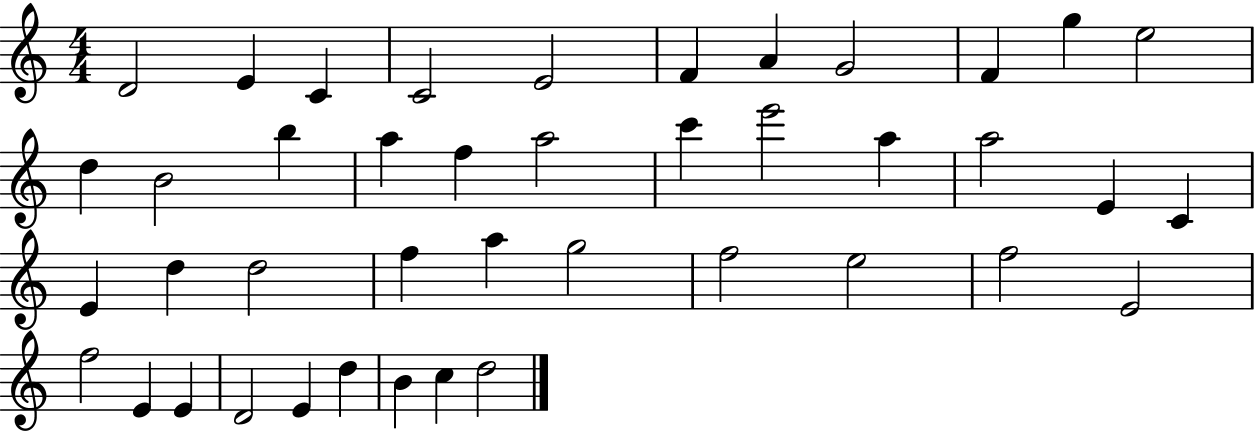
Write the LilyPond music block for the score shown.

{
  \clef treble
  \numericTimeSignature
  \time 4/4
  \key c \major
  d'2 e'4 c'4 | c'2 e'2 | f'4 a'4 g'2 | f'4 g''4 e''2 | \break d''4 b'2 b''4 | a''4 f''4 a''2 | c'''4 e'''2 a''4 | a''2 e'4 c'4 | \break e'4 d''4 d''2 | f''4 a''4 g''2 | f''2 e''2 | f''2 e'2 | \break f''2 e'4 e'4 | d'2 e'4 d''4 | b'4 c''4 d''2 | \bar "|."
}